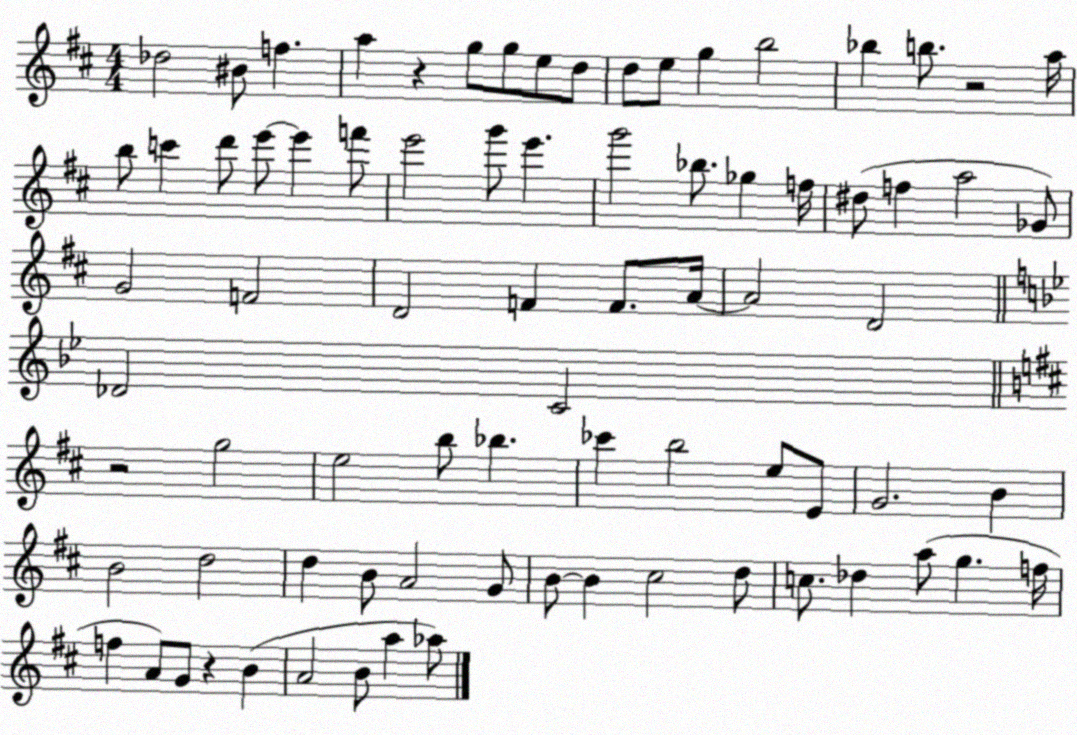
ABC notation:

X:1
T:
M:4/4
L:1/8
K:D
_d4 ^B =f3 | a2 z2 g g e d | d e g2 b4 | _b2 =b3/2 z4 a/2 |
b =c'2 d' e'- e'2 =f' | e'4 g' e'3 | g'4 _b3/2 _g2 =f/2 | (^d =f2 a4 _G) |
G4 =F4 | D4 =F2 =F3/2 A/2- | A4 D4 ||
K:Gm
_D4 C4 ||
K:Bm
z4 g4 | e4 b _b3 | _c'2 b4 e E | G6 B2 |
B4 d4 | d2 B A4 G | B- B2 c4 d | =c3/2 _d2 (a g3 =f/2 |
=f2 A) G z2 (B2 | A4 B a2 _a) |]